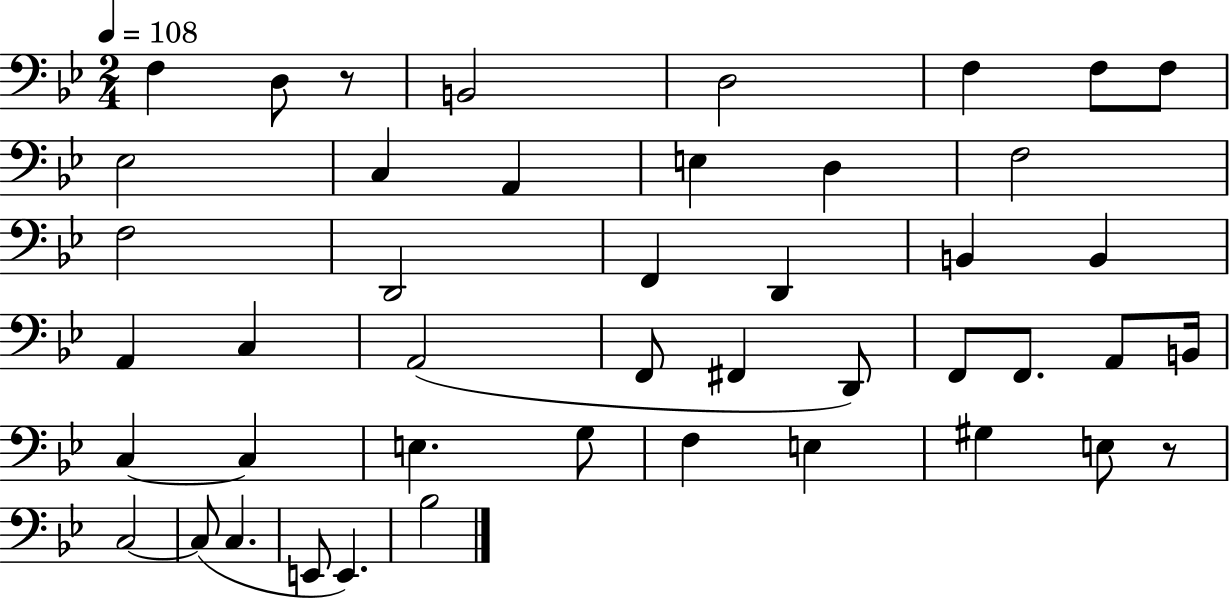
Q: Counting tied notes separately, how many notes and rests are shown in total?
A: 45